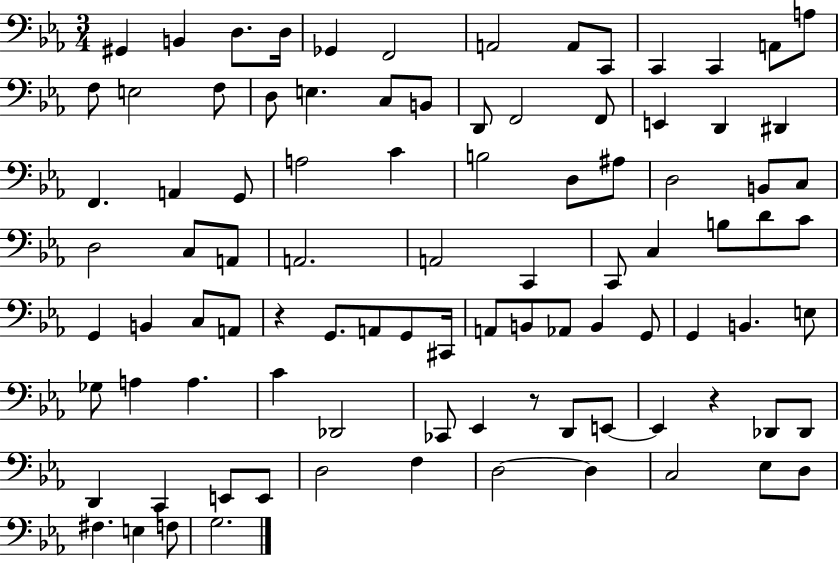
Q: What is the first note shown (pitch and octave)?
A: G#2